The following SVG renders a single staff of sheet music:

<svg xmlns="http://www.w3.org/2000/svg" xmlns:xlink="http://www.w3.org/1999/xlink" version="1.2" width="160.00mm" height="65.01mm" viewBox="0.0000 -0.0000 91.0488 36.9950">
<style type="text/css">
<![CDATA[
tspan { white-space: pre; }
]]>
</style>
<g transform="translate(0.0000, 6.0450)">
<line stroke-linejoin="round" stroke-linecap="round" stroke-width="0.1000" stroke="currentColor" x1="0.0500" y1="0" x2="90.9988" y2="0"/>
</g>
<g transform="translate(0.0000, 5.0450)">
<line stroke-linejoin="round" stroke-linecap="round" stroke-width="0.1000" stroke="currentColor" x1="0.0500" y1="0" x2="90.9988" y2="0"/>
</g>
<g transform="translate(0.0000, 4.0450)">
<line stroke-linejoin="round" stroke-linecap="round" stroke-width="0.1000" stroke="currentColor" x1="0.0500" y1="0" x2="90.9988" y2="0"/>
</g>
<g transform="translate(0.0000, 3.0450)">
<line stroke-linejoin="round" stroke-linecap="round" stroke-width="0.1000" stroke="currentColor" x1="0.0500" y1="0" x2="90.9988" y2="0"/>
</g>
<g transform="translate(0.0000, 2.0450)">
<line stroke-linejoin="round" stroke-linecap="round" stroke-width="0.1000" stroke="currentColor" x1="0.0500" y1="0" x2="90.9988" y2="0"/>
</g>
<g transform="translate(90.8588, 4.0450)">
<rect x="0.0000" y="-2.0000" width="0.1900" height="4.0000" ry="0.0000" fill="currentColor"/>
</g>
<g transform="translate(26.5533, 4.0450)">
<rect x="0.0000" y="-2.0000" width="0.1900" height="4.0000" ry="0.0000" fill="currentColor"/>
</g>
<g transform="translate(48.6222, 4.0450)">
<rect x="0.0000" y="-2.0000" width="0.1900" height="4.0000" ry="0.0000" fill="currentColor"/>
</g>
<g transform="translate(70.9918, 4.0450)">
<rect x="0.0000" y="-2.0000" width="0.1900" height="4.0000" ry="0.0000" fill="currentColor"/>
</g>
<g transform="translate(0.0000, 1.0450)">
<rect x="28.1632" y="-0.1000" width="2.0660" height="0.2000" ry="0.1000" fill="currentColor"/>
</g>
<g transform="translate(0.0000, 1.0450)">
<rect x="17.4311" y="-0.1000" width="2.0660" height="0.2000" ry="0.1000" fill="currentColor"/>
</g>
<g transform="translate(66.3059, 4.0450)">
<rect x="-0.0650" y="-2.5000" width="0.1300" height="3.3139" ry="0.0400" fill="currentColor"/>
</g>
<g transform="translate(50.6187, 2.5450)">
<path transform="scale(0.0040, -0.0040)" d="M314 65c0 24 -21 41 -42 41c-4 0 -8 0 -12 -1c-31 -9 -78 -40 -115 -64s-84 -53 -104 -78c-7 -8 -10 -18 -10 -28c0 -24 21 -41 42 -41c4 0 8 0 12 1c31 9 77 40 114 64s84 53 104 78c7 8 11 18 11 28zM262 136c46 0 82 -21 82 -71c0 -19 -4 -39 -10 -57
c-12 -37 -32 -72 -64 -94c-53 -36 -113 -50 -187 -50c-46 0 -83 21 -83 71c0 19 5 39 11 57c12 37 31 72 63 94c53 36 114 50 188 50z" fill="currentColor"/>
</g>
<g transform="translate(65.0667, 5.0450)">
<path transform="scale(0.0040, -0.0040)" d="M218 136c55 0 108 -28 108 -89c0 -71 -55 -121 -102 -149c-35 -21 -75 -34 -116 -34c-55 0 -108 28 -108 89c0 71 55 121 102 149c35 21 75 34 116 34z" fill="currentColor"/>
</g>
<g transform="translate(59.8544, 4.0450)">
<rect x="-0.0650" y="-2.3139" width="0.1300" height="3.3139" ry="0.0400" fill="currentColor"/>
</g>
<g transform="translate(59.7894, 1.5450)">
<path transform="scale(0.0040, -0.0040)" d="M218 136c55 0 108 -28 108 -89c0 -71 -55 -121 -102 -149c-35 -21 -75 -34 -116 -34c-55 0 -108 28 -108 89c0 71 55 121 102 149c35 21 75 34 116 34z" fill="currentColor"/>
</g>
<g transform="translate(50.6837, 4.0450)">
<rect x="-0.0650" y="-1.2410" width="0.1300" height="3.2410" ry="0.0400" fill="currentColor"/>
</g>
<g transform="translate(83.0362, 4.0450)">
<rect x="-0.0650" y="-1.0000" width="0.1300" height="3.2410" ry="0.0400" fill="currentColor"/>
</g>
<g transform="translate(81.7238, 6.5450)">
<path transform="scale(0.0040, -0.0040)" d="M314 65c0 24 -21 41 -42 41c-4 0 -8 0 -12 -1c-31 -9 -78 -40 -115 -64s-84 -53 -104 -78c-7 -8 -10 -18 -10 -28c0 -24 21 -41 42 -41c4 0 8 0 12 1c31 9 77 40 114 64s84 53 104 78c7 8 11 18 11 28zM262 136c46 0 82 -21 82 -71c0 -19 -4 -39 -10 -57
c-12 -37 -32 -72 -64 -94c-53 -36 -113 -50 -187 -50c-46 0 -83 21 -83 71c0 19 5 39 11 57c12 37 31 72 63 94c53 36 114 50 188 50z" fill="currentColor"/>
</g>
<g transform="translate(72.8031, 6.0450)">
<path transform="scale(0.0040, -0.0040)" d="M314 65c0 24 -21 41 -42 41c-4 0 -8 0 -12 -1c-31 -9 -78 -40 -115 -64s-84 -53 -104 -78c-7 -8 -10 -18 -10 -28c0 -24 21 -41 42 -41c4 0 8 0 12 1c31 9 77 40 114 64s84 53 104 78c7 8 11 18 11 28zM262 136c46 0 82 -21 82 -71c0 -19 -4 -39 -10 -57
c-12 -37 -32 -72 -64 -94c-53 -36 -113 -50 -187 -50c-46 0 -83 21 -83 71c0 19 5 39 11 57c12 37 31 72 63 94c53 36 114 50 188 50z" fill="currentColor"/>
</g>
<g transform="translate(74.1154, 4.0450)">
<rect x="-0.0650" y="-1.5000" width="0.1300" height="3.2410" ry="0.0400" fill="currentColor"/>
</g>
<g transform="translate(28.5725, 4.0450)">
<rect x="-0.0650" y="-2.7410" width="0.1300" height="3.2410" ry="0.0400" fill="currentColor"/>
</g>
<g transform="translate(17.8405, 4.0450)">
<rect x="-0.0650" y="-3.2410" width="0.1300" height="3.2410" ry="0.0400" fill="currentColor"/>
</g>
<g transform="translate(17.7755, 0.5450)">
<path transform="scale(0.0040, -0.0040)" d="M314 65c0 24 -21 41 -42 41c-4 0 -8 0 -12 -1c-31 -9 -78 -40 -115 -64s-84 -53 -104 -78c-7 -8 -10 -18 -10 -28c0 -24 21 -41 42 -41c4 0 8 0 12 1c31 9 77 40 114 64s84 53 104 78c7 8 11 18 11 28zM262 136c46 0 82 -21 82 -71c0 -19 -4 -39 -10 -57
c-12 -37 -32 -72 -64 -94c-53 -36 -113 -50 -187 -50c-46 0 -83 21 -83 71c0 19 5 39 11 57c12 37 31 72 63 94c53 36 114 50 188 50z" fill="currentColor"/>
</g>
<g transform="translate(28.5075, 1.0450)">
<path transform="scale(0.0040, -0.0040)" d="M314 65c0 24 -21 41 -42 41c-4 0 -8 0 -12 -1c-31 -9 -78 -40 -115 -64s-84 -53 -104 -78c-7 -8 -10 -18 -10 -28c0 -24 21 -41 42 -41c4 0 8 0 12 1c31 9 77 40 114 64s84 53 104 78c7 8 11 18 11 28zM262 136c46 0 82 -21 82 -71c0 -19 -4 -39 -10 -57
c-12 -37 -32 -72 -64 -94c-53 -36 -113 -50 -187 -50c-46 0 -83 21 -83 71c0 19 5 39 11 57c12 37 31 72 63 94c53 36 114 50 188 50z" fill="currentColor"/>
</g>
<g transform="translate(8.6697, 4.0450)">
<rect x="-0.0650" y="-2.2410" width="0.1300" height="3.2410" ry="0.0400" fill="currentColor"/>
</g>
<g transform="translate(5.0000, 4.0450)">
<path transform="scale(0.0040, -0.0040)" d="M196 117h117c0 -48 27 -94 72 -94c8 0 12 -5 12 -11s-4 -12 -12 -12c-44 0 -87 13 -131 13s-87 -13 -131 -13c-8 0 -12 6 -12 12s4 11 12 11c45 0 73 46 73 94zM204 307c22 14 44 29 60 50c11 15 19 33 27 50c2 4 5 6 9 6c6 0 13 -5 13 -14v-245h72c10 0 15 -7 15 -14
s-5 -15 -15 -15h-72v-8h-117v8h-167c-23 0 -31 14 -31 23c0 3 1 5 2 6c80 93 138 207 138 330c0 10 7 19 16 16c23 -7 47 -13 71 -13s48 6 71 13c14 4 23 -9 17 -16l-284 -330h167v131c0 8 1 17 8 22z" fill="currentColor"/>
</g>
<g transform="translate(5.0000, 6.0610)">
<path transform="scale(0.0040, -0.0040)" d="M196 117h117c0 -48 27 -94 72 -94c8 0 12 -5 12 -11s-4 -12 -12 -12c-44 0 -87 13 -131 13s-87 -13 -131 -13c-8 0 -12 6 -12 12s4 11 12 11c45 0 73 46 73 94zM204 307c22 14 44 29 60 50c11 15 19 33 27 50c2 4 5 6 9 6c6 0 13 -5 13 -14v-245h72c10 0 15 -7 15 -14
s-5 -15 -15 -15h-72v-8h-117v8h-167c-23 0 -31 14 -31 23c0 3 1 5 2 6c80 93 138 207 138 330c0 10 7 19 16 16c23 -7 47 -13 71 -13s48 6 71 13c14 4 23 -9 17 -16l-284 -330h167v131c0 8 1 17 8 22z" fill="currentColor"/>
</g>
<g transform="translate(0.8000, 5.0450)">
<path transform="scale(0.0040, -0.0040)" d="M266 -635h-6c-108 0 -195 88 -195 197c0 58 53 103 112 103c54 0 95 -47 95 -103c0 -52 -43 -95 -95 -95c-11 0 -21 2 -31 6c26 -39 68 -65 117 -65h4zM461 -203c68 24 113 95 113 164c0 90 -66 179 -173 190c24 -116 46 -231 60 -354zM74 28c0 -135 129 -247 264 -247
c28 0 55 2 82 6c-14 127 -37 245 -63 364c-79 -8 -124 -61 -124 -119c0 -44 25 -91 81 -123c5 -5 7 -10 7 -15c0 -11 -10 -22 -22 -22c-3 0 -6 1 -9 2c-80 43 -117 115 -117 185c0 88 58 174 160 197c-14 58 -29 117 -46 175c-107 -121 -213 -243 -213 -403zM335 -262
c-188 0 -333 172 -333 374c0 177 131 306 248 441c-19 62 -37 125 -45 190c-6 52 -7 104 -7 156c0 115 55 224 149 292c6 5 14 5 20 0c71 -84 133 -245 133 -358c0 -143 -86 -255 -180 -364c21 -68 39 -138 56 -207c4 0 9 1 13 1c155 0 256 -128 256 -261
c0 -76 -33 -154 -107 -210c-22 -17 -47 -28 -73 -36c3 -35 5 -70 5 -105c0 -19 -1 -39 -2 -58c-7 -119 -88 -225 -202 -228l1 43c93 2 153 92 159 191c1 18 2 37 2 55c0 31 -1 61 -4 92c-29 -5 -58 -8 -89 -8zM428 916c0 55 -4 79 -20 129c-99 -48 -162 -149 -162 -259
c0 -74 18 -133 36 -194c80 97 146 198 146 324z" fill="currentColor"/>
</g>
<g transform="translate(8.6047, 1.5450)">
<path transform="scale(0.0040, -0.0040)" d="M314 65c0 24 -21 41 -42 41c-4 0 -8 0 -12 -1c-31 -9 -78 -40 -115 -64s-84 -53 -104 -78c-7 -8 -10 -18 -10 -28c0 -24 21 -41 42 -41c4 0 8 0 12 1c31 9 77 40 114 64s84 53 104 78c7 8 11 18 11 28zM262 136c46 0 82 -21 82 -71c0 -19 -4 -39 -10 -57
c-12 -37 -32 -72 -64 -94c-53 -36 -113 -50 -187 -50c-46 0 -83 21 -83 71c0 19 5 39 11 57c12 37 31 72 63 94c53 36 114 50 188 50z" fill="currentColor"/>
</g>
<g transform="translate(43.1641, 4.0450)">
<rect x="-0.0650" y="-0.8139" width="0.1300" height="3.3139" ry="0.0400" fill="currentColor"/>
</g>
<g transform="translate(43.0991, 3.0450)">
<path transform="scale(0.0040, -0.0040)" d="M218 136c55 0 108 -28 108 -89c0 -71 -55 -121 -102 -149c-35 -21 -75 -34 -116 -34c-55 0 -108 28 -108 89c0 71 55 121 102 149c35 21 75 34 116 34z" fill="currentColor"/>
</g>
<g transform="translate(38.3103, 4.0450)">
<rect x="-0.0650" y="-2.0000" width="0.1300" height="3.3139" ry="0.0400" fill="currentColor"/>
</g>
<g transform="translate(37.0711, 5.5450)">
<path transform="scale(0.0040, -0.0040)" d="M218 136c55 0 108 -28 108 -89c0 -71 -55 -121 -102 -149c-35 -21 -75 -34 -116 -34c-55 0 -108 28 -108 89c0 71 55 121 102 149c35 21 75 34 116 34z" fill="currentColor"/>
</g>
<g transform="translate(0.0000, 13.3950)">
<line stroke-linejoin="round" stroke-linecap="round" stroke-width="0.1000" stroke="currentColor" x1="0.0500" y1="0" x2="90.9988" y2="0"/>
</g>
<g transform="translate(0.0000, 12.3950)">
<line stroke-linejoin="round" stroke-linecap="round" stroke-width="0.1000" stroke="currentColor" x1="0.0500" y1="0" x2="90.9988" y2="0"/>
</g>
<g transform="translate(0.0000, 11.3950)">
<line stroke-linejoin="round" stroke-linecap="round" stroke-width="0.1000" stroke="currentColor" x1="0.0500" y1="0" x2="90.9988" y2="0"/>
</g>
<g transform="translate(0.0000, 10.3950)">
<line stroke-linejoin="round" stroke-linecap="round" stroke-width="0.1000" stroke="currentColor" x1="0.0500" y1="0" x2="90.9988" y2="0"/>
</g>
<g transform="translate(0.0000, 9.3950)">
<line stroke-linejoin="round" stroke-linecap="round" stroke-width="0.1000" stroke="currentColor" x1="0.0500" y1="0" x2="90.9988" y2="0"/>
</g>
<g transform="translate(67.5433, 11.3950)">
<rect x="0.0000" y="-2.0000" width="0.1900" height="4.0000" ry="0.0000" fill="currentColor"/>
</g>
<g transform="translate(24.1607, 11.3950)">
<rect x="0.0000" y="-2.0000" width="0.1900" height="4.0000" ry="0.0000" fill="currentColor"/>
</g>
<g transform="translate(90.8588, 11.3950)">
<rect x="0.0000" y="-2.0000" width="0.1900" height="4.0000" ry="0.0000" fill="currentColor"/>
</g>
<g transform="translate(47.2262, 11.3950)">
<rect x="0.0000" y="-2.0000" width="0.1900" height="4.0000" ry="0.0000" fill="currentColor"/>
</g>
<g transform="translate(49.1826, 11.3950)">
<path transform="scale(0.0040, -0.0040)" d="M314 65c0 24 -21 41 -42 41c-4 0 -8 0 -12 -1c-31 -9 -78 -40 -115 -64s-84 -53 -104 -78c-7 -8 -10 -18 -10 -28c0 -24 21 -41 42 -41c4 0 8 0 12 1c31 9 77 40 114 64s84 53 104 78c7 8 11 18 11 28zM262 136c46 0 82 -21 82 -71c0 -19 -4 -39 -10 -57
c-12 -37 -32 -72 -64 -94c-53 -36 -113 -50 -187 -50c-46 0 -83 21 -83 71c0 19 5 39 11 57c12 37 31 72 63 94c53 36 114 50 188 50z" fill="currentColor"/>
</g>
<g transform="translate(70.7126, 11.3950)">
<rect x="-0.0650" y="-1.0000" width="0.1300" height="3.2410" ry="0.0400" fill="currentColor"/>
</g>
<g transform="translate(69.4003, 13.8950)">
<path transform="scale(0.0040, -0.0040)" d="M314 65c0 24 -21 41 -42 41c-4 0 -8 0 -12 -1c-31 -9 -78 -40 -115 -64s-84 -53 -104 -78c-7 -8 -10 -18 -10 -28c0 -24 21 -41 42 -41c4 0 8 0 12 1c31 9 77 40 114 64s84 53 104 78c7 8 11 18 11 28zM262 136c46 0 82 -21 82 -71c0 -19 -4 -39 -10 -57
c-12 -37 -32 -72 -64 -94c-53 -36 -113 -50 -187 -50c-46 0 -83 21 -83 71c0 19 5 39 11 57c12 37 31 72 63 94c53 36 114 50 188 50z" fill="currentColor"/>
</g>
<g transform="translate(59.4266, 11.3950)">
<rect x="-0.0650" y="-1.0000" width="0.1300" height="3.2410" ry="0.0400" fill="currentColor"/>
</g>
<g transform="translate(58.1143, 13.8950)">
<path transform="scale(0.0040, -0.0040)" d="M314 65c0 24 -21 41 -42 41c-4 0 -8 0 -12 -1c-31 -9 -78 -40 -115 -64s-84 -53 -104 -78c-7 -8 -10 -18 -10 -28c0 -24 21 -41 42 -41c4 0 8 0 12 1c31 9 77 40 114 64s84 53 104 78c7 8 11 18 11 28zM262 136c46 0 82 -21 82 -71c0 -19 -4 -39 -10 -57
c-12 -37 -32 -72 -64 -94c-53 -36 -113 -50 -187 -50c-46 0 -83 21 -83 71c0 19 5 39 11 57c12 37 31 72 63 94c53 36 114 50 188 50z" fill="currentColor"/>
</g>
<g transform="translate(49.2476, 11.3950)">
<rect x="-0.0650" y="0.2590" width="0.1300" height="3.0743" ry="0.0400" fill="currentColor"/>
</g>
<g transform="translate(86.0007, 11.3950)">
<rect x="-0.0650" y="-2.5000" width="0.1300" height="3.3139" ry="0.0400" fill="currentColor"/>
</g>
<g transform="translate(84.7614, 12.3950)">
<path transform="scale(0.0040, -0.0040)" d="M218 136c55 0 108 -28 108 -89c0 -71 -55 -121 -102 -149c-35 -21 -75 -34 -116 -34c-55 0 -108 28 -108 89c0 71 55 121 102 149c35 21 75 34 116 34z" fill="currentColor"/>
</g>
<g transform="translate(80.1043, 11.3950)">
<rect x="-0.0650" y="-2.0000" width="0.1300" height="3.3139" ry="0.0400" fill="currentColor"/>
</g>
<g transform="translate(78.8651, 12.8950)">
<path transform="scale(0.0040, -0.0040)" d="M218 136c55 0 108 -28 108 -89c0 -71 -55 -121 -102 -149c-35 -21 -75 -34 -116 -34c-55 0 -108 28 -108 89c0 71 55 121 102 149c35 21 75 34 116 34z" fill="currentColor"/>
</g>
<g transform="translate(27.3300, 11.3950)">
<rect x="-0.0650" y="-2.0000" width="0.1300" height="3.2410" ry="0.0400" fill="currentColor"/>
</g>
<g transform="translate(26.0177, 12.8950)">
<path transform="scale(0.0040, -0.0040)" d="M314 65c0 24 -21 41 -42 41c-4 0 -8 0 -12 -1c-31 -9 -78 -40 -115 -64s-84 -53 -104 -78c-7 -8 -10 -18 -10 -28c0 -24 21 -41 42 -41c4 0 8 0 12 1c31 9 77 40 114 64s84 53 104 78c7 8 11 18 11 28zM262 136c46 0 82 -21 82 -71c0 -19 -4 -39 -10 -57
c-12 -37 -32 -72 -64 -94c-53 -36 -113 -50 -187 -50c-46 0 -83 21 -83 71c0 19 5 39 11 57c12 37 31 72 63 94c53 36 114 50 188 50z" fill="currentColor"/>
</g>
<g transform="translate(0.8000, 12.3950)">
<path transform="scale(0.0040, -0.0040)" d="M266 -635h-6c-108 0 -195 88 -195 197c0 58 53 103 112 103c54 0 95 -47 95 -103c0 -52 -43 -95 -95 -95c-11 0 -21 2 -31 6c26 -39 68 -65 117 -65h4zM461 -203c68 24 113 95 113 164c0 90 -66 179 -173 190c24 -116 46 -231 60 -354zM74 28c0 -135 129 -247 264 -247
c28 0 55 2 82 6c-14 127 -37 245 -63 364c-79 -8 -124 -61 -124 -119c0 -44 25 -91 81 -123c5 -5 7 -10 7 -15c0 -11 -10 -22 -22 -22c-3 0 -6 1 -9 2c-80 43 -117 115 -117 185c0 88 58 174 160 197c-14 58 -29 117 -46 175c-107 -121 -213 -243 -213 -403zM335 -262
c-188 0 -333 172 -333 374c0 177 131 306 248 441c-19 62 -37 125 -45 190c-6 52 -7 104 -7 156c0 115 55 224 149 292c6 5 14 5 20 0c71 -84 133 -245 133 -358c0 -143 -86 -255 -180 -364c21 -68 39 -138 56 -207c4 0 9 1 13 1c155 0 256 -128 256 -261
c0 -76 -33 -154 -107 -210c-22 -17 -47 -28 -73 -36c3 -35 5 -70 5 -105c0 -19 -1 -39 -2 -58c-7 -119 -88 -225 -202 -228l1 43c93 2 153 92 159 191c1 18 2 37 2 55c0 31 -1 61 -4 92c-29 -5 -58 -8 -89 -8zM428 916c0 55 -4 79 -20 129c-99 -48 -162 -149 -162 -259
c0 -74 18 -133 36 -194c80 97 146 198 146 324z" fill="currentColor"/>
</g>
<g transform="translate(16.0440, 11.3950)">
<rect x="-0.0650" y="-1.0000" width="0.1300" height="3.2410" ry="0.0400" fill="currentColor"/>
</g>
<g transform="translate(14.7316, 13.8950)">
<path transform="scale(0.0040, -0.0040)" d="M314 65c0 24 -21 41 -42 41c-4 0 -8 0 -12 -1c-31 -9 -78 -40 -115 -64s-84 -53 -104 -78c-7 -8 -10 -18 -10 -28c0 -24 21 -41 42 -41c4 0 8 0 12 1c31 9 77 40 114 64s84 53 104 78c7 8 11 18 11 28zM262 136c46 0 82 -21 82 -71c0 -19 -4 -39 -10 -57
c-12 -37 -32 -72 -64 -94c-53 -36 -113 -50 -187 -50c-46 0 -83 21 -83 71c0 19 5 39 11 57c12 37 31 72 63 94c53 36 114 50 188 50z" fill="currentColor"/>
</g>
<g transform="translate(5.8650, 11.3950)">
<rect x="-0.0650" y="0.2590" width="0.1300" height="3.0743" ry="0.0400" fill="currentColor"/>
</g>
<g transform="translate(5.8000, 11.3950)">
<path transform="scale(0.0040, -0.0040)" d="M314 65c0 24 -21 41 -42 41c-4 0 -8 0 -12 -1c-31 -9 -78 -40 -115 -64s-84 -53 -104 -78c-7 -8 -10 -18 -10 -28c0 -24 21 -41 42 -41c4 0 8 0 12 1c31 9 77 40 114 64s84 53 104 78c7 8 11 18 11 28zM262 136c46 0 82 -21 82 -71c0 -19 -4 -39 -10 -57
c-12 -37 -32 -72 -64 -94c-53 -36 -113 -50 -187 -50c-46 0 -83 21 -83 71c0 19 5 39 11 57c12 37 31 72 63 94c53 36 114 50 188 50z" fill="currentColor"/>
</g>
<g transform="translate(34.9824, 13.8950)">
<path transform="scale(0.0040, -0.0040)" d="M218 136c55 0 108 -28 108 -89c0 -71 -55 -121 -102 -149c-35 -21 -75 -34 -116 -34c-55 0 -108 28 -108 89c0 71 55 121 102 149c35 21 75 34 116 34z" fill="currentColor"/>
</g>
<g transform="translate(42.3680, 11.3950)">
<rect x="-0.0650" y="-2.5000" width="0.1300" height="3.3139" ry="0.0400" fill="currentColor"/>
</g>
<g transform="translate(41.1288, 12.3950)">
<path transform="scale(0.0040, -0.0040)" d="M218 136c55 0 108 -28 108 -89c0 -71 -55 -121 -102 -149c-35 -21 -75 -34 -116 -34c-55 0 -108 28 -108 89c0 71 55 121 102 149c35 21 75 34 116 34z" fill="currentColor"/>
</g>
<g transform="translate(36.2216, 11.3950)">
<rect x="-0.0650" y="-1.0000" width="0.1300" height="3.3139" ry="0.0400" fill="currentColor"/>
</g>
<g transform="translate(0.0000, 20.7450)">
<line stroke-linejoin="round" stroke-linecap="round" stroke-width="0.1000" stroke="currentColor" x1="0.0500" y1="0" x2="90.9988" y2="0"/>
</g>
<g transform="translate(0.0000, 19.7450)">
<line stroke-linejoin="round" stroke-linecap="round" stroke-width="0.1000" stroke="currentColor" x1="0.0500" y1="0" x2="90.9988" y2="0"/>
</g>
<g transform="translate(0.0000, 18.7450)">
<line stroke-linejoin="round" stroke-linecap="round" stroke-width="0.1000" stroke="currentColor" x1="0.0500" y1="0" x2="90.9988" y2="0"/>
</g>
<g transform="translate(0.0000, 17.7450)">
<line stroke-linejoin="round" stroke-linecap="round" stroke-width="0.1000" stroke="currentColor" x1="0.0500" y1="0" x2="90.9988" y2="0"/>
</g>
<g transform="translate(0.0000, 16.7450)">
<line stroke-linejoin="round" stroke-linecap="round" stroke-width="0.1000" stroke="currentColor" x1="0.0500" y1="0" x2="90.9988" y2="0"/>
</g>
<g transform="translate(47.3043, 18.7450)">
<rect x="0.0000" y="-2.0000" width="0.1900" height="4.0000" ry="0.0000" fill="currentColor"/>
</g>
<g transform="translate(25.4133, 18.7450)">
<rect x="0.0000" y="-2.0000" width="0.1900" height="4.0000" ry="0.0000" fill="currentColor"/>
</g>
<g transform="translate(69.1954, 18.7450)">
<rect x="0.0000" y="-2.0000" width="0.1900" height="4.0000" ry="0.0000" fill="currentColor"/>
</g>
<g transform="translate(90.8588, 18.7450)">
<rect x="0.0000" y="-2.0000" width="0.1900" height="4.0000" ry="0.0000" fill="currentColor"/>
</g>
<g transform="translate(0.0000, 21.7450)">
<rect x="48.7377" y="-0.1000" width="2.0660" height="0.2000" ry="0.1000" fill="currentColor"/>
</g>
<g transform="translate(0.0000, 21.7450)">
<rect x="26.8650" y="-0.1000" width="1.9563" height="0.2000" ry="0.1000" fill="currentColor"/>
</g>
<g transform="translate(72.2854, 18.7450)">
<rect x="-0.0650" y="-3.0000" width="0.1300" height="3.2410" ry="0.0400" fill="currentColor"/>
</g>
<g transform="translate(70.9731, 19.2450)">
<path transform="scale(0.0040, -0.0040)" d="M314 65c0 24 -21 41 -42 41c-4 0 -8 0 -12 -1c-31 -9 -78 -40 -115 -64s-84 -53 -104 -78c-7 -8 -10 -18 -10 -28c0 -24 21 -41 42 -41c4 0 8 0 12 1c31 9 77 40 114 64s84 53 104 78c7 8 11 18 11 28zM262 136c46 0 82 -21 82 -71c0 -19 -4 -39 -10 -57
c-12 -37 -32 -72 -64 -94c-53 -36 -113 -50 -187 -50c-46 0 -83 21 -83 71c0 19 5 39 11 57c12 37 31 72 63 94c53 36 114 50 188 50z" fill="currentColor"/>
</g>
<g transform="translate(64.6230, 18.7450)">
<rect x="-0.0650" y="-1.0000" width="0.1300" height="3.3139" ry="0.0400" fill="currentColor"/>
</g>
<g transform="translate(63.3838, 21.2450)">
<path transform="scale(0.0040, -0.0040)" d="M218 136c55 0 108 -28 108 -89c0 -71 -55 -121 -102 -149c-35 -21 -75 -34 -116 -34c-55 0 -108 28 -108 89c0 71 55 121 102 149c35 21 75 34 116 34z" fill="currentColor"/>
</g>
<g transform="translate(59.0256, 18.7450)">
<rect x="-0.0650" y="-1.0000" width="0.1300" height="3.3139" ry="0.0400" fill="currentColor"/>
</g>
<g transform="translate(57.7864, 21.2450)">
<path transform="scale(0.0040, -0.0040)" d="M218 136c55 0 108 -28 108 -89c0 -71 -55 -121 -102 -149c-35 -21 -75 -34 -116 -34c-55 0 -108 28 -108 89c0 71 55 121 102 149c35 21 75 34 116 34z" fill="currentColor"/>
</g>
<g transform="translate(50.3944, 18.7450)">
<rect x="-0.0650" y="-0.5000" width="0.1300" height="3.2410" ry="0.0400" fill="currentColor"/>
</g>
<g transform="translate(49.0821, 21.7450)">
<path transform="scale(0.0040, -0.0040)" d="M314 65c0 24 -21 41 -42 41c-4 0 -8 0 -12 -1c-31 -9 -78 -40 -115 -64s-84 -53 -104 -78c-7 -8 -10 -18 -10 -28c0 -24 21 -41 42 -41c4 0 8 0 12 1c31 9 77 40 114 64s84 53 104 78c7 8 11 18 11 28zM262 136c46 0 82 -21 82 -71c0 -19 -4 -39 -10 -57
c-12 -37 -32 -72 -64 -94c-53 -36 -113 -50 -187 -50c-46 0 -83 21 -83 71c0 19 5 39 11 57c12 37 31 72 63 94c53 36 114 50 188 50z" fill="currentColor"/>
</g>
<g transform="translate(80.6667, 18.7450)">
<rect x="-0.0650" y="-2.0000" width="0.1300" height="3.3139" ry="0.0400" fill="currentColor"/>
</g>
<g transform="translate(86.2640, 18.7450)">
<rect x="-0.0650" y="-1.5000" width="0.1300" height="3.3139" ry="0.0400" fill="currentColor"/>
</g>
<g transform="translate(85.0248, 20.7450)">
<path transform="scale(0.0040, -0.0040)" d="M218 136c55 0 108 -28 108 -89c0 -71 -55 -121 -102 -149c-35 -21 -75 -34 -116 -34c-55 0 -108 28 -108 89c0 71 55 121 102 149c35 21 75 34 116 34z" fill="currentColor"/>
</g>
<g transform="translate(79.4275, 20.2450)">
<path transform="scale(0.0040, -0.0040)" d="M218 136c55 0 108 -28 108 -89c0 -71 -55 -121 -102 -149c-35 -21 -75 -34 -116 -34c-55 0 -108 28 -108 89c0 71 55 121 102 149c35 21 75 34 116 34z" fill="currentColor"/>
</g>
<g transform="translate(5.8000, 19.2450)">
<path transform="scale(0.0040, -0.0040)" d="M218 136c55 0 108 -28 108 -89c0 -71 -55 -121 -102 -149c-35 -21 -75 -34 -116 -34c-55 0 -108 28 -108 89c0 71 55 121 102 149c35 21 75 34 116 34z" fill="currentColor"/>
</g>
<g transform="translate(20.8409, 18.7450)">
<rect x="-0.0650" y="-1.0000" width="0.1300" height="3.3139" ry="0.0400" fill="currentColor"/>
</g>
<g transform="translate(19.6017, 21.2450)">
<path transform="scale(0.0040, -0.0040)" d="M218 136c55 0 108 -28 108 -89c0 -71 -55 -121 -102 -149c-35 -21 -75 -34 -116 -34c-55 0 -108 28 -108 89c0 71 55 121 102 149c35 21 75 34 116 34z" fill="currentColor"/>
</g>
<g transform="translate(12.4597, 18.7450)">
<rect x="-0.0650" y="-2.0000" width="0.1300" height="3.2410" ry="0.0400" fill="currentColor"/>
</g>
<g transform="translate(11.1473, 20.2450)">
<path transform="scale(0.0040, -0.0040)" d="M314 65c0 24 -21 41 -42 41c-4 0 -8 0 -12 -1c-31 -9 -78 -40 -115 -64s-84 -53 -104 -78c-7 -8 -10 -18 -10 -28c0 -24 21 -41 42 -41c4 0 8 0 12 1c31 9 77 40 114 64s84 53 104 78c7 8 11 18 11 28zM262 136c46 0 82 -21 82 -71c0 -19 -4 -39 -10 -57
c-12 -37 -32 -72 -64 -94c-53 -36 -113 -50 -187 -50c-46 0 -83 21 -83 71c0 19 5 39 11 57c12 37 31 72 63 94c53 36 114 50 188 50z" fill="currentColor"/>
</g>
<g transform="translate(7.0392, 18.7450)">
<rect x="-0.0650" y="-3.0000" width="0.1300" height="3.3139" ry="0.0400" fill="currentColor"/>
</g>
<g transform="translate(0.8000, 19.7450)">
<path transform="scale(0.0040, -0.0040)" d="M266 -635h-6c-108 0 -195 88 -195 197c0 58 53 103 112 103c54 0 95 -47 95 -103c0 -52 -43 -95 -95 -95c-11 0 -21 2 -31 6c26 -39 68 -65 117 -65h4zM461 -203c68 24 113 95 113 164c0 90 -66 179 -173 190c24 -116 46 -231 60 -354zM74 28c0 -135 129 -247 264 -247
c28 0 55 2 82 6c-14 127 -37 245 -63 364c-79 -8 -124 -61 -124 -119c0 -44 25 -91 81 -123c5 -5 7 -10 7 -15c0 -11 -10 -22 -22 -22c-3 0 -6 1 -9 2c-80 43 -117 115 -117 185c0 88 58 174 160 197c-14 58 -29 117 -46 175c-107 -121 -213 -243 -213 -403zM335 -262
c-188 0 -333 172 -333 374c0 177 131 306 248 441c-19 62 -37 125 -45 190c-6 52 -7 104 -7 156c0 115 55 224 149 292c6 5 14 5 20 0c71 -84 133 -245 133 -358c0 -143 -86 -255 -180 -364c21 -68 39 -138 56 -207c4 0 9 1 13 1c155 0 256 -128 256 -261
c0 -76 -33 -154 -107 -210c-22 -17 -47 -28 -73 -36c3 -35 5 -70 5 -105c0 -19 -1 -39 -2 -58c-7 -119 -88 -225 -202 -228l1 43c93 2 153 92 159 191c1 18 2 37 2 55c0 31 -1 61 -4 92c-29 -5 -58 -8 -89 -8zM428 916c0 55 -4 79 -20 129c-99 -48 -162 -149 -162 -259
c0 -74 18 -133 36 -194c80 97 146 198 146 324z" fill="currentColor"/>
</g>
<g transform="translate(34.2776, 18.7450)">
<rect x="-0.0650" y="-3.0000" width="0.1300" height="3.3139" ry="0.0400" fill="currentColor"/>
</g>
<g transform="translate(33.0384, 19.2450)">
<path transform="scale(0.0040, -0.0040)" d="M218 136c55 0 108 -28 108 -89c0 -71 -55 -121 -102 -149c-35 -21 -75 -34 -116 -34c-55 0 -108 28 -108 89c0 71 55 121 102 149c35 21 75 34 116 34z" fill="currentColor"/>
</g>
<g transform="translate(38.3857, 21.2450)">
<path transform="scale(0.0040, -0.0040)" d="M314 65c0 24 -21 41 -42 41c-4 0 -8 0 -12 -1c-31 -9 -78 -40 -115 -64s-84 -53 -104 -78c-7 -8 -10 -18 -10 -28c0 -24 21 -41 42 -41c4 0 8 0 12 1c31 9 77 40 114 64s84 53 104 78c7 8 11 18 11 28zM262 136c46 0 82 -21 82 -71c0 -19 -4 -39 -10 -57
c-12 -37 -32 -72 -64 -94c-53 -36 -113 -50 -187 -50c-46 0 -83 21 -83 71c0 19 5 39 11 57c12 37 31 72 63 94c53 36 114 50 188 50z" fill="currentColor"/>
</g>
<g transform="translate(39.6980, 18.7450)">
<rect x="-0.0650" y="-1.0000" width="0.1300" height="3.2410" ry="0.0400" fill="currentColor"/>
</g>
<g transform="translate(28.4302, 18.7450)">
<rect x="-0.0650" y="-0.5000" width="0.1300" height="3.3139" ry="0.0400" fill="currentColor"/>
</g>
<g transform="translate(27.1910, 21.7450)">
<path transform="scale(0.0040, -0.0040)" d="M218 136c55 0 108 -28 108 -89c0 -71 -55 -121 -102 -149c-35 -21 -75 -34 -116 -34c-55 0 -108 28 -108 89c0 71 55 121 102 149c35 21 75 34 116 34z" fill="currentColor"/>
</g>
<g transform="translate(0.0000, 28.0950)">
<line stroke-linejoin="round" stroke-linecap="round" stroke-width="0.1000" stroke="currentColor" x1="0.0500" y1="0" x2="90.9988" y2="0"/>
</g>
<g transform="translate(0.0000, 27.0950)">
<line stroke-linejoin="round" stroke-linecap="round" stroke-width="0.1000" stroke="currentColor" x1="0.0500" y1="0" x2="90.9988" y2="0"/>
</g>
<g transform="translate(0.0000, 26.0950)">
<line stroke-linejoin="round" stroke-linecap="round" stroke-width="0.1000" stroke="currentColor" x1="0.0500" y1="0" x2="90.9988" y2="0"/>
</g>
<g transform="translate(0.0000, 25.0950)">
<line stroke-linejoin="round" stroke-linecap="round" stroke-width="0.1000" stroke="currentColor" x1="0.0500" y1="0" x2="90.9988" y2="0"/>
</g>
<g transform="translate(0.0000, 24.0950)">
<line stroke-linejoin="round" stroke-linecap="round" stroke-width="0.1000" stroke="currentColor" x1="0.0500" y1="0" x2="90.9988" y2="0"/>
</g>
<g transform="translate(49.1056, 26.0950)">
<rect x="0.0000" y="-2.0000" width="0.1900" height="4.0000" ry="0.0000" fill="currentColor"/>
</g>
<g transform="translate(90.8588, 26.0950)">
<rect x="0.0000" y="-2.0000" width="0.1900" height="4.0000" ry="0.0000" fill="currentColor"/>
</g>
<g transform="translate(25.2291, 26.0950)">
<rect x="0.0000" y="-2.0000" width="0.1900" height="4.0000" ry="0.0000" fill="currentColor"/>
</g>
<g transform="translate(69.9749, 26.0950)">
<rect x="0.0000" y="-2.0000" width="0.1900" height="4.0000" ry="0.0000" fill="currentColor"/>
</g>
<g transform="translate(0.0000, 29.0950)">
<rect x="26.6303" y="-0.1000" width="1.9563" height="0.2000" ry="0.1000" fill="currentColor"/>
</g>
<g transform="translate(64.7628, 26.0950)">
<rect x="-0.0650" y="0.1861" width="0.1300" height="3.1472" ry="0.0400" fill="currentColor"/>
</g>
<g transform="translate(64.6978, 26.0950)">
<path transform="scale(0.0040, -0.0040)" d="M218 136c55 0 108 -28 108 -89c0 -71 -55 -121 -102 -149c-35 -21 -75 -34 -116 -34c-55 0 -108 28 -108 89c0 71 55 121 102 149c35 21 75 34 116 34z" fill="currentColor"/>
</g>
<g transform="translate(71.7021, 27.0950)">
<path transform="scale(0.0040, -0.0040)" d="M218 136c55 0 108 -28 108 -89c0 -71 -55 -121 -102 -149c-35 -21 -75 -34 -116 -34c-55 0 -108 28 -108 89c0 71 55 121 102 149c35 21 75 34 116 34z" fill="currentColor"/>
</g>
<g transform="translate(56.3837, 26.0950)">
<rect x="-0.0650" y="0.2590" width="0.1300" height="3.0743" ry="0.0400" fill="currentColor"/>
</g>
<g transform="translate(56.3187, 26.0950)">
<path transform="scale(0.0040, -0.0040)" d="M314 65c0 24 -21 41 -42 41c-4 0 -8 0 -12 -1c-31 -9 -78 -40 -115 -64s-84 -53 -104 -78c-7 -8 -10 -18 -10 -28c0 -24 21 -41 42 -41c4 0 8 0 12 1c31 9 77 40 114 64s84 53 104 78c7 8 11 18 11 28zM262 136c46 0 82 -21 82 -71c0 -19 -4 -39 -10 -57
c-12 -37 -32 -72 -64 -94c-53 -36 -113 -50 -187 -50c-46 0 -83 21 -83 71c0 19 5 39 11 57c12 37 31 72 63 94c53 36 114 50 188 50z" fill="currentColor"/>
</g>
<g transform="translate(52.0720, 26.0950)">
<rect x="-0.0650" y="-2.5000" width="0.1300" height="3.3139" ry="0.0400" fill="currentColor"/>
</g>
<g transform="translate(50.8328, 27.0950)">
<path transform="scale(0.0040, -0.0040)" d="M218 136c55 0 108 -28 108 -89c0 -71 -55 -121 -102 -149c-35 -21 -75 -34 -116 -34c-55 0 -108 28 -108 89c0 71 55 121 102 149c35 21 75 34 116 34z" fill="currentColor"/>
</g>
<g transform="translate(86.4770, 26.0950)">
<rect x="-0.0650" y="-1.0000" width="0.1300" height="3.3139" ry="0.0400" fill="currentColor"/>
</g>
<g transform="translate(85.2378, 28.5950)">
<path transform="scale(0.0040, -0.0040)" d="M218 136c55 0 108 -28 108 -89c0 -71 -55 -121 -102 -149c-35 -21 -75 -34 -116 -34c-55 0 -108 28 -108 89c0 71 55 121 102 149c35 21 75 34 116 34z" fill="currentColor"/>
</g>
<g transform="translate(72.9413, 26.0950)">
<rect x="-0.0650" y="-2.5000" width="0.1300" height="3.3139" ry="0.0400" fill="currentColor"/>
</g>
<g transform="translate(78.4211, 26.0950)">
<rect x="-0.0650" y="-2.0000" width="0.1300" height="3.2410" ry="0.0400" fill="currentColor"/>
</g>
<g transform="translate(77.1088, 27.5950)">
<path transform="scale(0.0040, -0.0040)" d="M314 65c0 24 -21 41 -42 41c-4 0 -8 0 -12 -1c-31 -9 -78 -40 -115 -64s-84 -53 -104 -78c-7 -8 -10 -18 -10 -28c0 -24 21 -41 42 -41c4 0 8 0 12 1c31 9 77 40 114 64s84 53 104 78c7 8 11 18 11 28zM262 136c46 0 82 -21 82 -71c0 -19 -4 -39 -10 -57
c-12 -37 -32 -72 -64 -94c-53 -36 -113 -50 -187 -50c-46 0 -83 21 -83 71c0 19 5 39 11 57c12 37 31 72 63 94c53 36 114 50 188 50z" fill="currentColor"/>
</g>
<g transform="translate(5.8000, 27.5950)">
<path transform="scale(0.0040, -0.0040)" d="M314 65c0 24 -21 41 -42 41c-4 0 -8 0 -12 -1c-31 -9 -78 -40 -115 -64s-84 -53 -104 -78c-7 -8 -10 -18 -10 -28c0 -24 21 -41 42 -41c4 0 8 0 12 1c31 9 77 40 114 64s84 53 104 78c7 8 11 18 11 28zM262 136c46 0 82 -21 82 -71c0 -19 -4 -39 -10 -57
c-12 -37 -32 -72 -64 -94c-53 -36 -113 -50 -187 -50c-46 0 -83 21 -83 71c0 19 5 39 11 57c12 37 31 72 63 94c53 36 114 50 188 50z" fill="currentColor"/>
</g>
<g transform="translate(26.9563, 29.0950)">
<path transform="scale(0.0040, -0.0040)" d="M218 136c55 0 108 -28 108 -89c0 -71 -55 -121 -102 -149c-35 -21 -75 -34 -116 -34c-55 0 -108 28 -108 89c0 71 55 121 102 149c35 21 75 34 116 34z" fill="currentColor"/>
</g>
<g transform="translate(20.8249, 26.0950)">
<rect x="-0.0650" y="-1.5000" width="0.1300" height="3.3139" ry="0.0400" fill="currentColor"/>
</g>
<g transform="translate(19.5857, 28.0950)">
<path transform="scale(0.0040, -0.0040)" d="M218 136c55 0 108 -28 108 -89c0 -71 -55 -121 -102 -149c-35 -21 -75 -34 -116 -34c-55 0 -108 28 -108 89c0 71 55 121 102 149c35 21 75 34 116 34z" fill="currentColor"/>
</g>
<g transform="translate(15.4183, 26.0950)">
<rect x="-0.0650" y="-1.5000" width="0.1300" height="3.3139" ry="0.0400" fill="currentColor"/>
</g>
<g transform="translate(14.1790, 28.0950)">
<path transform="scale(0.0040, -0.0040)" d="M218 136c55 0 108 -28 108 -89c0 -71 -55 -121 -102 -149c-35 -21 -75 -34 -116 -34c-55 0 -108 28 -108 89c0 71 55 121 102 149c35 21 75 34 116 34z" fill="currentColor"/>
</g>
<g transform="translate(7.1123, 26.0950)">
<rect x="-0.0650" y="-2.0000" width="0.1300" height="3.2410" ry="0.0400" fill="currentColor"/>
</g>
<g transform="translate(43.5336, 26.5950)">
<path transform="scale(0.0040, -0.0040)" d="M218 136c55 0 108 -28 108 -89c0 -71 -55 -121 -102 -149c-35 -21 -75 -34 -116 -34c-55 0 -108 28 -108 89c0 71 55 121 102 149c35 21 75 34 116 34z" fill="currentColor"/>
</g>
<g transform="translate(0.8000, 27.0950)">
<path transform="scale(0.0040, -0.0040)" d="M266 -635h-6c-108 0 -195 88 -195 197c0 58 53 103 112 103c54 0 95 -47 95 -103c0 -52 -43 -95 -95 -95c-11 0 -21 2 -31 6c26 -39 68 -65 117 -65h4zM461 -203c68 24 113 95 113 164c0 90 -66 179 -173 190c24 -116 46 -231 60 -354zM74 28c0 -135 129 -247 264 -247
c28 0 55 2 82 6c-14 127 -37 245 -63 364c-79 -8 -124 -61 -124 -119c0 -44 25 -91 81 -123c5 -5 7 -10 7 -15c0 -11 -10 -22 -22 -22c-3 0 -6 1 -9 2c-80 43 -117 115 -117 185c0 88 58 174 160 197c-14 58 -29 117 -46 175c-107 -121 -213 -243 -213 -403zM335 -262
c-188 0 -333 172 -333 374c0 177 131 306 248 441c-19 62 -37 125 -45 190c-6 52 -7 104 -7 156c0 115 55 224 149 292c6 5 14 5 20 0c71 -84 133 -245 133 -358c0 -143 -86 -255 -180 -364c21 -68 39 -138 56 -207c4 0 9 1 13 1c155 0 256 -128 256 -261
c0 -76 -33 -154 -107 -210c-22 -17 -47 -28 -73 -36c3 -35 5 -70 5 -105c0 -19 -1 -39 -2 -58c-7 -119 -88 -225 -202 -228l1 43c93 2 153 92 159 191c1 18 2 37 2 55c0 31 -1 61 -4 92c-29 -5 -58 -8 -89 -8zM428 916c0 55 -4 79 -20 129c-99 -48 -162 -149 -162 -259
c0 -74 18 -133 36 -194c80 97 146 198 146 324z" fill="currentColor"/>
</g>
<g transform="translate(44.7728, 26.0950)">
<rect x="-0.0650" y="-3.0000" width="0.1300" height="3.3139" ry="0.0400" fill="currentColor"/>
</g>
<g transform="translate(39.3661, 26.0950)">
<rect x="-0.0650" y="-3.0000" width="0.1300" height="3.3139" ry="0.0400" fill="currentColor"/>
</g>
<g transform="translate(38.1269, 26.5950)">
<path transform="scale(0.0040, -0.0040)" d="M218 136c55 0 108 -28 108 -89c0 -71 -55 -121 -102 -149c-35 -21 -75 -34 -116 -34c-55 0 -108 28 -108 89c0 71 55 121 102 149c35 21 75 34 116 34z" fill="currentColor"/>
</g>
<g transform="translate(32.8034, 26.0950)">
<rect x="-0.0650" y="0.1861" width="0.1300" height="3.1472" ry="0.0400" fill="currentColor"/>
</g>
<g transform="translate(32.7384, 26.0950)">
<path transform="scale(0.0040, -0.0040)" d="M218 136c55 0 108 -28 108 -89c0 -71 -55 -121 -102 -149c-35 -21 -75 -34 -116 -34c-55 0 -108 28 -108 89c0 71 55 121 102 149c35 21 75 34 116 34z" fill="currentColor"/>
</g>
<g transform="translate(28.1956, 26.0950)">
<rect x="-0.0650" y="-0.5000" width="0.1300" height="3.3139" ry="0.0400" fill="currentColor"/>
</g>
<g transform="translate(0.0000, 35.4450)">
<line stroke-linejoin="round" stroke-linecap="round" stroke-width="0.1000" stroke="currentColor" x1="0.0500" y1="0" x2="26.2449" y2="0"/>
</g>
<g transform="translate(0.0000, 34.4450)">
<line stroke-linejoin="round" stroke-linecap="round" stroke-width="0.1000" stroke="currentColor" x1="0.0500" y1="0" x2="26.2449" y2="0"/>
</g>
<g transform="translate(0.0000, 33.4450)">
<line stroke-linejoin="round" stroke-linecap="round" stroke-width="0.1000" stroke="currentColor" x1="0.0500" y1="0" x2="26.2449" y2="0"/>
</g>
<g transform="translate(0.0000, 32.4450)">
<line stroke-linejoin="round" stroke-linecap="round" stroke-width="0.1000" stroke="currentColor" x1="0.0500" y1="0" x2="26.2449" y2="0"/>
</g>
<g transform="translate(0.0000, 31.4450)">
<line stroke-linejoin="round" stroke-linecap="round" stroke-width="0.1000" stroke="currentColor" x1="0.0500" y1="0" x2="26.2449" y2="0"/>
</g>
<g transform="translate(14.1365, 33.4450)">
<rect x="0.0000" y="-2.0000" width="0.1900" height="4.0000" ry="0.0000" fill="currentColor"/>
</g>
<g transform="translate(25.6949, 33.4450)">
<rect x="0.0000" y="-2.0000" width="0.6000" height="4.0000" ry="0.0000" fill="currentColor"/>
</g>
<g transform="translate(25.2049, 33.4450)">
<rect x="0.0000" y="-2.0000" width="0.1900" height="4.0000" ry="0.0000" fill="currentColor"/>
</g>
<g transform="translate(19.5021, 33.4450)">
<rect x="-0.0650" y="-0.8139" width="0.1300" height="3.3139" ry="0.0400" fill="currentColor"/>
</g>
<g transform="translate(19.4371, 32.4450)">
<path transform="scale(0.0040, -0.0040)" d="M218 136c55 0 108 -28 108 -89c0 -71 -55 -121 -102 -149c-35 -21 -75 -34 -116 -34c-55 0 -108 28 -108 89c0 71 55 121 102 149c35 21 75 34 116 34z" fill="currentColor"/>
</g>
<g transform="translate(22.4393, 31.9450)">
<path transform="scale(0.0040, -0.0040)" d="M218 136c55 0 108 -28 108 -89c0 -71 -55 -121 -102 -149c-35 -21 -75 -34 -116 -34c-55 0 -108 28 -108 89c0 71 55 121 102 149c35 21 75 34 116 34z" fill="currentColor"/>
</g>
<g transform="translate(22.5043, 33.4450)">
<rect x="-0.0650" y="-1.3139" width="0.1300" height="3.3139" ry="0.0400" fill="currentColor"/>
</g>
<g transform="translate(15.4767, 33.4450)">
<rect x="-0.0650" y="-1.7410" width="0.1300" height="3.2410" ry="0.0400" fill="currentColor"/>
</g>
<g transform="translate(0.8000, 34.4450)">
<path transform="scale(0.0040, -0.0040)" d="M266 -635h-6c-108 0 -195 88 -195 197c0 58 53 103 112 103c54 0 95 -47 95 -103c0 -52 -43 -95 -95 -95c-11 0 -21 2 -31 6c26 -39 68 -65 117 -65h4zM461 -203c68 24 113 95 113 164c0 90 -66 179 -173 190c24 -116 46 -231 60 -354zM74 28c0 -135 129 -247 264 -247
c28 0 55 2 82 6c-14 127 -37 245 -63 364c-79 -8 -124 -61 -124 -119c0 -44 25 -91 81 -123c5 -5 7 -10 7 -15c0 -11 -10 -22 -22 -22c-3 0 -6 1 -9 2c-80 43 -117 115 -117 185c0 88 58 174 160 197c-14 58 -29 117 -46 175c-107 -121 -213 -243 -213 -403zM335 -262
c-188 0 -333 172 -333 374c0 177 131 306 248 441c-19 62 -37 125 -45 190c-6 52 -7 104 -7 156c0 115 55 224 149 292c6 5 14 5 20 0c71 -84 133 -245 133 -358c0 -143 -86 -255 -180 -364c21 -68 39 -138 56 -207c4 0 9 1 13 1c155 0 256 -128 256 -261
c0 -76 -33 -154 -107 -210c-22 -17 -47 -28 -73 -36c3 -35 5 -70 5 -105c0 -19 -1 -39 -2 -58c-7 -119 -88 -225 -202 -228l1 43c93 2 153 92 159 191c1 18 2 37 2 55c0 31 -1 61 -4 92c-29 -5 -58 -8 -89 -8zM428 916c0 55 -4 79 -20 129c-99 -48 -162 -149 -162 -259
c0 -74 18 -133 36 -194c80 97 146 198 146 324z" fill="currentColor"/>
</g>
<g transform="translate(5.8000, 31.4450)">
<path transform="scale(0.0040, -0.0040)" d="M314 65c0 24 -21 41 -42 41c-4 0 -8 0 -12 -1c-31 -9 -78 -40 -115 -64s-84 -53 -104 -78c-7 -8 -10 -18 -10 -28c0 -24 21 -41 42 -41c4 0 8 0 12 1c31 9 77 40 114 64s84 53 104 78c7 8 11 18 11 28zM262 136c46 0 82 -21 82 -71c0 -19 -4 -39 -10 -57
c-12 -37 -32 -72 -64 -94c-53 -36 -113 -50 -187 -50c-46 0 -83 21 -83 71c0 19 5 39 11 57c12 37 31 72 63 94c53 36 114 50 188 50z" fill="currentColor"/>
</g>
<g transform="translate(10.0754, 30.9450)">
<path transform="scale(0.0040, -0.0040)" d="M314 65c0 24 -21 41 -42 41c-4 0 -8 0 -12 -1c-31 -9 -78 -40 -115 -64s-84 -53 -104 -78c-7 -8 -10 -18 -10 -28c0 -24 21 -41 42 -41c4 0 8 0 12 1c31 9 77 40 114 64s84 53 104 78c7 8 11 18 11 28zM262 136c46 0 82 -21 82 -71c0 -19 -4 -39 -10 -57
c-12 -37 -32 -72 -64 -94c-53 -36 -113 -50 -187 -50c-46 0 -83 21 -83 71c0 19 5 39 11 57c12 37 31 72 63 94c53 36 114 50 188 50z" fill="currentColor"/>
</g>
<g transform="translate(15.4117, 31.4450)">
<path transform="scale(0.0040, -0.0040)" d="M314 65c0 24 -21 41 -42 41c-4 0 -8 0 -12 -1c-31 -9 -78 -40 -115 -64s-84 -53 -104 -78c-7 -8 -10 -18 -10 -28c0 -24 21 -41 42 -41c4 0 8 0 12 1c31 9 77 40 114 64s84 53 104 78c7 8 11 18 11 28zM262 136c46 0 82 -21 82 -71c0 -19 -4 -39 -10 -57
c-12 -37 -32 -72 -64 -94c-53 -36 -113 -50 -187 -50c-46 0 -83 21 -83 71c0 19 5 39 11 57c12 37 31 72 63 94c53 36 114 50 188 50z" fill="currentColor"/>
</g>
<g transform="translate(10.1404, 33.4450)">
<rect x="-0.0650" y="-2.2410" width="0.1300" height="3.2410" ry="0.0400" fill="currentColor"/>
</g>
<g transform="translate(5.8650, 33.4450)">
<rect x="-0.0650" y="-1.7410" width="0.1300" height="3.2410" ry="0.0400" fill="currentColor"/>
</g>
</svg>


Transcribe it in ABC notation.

X:1
T:
M:4/4
L:1/8
K:C
g4 b4 | a4 F2 d2 | e4 g2 G2 | E4 D4 |
B4 D4 | F4 D2 G2 | B4 D4 | D4 F2 G2 |
A2 F4 D2 | C2 A2 D4 | C4 D2 D2 | A4 F2 E2 |
F4 E2 E2 | C2 B2 A2 A2 | G2 B4 B2 | G2 F4 D2 |
f4 g4 | f4 d2 e2 |]